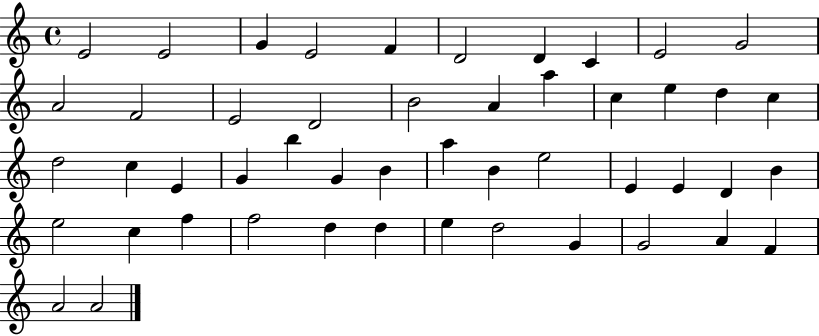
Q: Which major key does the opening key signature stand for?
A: C major